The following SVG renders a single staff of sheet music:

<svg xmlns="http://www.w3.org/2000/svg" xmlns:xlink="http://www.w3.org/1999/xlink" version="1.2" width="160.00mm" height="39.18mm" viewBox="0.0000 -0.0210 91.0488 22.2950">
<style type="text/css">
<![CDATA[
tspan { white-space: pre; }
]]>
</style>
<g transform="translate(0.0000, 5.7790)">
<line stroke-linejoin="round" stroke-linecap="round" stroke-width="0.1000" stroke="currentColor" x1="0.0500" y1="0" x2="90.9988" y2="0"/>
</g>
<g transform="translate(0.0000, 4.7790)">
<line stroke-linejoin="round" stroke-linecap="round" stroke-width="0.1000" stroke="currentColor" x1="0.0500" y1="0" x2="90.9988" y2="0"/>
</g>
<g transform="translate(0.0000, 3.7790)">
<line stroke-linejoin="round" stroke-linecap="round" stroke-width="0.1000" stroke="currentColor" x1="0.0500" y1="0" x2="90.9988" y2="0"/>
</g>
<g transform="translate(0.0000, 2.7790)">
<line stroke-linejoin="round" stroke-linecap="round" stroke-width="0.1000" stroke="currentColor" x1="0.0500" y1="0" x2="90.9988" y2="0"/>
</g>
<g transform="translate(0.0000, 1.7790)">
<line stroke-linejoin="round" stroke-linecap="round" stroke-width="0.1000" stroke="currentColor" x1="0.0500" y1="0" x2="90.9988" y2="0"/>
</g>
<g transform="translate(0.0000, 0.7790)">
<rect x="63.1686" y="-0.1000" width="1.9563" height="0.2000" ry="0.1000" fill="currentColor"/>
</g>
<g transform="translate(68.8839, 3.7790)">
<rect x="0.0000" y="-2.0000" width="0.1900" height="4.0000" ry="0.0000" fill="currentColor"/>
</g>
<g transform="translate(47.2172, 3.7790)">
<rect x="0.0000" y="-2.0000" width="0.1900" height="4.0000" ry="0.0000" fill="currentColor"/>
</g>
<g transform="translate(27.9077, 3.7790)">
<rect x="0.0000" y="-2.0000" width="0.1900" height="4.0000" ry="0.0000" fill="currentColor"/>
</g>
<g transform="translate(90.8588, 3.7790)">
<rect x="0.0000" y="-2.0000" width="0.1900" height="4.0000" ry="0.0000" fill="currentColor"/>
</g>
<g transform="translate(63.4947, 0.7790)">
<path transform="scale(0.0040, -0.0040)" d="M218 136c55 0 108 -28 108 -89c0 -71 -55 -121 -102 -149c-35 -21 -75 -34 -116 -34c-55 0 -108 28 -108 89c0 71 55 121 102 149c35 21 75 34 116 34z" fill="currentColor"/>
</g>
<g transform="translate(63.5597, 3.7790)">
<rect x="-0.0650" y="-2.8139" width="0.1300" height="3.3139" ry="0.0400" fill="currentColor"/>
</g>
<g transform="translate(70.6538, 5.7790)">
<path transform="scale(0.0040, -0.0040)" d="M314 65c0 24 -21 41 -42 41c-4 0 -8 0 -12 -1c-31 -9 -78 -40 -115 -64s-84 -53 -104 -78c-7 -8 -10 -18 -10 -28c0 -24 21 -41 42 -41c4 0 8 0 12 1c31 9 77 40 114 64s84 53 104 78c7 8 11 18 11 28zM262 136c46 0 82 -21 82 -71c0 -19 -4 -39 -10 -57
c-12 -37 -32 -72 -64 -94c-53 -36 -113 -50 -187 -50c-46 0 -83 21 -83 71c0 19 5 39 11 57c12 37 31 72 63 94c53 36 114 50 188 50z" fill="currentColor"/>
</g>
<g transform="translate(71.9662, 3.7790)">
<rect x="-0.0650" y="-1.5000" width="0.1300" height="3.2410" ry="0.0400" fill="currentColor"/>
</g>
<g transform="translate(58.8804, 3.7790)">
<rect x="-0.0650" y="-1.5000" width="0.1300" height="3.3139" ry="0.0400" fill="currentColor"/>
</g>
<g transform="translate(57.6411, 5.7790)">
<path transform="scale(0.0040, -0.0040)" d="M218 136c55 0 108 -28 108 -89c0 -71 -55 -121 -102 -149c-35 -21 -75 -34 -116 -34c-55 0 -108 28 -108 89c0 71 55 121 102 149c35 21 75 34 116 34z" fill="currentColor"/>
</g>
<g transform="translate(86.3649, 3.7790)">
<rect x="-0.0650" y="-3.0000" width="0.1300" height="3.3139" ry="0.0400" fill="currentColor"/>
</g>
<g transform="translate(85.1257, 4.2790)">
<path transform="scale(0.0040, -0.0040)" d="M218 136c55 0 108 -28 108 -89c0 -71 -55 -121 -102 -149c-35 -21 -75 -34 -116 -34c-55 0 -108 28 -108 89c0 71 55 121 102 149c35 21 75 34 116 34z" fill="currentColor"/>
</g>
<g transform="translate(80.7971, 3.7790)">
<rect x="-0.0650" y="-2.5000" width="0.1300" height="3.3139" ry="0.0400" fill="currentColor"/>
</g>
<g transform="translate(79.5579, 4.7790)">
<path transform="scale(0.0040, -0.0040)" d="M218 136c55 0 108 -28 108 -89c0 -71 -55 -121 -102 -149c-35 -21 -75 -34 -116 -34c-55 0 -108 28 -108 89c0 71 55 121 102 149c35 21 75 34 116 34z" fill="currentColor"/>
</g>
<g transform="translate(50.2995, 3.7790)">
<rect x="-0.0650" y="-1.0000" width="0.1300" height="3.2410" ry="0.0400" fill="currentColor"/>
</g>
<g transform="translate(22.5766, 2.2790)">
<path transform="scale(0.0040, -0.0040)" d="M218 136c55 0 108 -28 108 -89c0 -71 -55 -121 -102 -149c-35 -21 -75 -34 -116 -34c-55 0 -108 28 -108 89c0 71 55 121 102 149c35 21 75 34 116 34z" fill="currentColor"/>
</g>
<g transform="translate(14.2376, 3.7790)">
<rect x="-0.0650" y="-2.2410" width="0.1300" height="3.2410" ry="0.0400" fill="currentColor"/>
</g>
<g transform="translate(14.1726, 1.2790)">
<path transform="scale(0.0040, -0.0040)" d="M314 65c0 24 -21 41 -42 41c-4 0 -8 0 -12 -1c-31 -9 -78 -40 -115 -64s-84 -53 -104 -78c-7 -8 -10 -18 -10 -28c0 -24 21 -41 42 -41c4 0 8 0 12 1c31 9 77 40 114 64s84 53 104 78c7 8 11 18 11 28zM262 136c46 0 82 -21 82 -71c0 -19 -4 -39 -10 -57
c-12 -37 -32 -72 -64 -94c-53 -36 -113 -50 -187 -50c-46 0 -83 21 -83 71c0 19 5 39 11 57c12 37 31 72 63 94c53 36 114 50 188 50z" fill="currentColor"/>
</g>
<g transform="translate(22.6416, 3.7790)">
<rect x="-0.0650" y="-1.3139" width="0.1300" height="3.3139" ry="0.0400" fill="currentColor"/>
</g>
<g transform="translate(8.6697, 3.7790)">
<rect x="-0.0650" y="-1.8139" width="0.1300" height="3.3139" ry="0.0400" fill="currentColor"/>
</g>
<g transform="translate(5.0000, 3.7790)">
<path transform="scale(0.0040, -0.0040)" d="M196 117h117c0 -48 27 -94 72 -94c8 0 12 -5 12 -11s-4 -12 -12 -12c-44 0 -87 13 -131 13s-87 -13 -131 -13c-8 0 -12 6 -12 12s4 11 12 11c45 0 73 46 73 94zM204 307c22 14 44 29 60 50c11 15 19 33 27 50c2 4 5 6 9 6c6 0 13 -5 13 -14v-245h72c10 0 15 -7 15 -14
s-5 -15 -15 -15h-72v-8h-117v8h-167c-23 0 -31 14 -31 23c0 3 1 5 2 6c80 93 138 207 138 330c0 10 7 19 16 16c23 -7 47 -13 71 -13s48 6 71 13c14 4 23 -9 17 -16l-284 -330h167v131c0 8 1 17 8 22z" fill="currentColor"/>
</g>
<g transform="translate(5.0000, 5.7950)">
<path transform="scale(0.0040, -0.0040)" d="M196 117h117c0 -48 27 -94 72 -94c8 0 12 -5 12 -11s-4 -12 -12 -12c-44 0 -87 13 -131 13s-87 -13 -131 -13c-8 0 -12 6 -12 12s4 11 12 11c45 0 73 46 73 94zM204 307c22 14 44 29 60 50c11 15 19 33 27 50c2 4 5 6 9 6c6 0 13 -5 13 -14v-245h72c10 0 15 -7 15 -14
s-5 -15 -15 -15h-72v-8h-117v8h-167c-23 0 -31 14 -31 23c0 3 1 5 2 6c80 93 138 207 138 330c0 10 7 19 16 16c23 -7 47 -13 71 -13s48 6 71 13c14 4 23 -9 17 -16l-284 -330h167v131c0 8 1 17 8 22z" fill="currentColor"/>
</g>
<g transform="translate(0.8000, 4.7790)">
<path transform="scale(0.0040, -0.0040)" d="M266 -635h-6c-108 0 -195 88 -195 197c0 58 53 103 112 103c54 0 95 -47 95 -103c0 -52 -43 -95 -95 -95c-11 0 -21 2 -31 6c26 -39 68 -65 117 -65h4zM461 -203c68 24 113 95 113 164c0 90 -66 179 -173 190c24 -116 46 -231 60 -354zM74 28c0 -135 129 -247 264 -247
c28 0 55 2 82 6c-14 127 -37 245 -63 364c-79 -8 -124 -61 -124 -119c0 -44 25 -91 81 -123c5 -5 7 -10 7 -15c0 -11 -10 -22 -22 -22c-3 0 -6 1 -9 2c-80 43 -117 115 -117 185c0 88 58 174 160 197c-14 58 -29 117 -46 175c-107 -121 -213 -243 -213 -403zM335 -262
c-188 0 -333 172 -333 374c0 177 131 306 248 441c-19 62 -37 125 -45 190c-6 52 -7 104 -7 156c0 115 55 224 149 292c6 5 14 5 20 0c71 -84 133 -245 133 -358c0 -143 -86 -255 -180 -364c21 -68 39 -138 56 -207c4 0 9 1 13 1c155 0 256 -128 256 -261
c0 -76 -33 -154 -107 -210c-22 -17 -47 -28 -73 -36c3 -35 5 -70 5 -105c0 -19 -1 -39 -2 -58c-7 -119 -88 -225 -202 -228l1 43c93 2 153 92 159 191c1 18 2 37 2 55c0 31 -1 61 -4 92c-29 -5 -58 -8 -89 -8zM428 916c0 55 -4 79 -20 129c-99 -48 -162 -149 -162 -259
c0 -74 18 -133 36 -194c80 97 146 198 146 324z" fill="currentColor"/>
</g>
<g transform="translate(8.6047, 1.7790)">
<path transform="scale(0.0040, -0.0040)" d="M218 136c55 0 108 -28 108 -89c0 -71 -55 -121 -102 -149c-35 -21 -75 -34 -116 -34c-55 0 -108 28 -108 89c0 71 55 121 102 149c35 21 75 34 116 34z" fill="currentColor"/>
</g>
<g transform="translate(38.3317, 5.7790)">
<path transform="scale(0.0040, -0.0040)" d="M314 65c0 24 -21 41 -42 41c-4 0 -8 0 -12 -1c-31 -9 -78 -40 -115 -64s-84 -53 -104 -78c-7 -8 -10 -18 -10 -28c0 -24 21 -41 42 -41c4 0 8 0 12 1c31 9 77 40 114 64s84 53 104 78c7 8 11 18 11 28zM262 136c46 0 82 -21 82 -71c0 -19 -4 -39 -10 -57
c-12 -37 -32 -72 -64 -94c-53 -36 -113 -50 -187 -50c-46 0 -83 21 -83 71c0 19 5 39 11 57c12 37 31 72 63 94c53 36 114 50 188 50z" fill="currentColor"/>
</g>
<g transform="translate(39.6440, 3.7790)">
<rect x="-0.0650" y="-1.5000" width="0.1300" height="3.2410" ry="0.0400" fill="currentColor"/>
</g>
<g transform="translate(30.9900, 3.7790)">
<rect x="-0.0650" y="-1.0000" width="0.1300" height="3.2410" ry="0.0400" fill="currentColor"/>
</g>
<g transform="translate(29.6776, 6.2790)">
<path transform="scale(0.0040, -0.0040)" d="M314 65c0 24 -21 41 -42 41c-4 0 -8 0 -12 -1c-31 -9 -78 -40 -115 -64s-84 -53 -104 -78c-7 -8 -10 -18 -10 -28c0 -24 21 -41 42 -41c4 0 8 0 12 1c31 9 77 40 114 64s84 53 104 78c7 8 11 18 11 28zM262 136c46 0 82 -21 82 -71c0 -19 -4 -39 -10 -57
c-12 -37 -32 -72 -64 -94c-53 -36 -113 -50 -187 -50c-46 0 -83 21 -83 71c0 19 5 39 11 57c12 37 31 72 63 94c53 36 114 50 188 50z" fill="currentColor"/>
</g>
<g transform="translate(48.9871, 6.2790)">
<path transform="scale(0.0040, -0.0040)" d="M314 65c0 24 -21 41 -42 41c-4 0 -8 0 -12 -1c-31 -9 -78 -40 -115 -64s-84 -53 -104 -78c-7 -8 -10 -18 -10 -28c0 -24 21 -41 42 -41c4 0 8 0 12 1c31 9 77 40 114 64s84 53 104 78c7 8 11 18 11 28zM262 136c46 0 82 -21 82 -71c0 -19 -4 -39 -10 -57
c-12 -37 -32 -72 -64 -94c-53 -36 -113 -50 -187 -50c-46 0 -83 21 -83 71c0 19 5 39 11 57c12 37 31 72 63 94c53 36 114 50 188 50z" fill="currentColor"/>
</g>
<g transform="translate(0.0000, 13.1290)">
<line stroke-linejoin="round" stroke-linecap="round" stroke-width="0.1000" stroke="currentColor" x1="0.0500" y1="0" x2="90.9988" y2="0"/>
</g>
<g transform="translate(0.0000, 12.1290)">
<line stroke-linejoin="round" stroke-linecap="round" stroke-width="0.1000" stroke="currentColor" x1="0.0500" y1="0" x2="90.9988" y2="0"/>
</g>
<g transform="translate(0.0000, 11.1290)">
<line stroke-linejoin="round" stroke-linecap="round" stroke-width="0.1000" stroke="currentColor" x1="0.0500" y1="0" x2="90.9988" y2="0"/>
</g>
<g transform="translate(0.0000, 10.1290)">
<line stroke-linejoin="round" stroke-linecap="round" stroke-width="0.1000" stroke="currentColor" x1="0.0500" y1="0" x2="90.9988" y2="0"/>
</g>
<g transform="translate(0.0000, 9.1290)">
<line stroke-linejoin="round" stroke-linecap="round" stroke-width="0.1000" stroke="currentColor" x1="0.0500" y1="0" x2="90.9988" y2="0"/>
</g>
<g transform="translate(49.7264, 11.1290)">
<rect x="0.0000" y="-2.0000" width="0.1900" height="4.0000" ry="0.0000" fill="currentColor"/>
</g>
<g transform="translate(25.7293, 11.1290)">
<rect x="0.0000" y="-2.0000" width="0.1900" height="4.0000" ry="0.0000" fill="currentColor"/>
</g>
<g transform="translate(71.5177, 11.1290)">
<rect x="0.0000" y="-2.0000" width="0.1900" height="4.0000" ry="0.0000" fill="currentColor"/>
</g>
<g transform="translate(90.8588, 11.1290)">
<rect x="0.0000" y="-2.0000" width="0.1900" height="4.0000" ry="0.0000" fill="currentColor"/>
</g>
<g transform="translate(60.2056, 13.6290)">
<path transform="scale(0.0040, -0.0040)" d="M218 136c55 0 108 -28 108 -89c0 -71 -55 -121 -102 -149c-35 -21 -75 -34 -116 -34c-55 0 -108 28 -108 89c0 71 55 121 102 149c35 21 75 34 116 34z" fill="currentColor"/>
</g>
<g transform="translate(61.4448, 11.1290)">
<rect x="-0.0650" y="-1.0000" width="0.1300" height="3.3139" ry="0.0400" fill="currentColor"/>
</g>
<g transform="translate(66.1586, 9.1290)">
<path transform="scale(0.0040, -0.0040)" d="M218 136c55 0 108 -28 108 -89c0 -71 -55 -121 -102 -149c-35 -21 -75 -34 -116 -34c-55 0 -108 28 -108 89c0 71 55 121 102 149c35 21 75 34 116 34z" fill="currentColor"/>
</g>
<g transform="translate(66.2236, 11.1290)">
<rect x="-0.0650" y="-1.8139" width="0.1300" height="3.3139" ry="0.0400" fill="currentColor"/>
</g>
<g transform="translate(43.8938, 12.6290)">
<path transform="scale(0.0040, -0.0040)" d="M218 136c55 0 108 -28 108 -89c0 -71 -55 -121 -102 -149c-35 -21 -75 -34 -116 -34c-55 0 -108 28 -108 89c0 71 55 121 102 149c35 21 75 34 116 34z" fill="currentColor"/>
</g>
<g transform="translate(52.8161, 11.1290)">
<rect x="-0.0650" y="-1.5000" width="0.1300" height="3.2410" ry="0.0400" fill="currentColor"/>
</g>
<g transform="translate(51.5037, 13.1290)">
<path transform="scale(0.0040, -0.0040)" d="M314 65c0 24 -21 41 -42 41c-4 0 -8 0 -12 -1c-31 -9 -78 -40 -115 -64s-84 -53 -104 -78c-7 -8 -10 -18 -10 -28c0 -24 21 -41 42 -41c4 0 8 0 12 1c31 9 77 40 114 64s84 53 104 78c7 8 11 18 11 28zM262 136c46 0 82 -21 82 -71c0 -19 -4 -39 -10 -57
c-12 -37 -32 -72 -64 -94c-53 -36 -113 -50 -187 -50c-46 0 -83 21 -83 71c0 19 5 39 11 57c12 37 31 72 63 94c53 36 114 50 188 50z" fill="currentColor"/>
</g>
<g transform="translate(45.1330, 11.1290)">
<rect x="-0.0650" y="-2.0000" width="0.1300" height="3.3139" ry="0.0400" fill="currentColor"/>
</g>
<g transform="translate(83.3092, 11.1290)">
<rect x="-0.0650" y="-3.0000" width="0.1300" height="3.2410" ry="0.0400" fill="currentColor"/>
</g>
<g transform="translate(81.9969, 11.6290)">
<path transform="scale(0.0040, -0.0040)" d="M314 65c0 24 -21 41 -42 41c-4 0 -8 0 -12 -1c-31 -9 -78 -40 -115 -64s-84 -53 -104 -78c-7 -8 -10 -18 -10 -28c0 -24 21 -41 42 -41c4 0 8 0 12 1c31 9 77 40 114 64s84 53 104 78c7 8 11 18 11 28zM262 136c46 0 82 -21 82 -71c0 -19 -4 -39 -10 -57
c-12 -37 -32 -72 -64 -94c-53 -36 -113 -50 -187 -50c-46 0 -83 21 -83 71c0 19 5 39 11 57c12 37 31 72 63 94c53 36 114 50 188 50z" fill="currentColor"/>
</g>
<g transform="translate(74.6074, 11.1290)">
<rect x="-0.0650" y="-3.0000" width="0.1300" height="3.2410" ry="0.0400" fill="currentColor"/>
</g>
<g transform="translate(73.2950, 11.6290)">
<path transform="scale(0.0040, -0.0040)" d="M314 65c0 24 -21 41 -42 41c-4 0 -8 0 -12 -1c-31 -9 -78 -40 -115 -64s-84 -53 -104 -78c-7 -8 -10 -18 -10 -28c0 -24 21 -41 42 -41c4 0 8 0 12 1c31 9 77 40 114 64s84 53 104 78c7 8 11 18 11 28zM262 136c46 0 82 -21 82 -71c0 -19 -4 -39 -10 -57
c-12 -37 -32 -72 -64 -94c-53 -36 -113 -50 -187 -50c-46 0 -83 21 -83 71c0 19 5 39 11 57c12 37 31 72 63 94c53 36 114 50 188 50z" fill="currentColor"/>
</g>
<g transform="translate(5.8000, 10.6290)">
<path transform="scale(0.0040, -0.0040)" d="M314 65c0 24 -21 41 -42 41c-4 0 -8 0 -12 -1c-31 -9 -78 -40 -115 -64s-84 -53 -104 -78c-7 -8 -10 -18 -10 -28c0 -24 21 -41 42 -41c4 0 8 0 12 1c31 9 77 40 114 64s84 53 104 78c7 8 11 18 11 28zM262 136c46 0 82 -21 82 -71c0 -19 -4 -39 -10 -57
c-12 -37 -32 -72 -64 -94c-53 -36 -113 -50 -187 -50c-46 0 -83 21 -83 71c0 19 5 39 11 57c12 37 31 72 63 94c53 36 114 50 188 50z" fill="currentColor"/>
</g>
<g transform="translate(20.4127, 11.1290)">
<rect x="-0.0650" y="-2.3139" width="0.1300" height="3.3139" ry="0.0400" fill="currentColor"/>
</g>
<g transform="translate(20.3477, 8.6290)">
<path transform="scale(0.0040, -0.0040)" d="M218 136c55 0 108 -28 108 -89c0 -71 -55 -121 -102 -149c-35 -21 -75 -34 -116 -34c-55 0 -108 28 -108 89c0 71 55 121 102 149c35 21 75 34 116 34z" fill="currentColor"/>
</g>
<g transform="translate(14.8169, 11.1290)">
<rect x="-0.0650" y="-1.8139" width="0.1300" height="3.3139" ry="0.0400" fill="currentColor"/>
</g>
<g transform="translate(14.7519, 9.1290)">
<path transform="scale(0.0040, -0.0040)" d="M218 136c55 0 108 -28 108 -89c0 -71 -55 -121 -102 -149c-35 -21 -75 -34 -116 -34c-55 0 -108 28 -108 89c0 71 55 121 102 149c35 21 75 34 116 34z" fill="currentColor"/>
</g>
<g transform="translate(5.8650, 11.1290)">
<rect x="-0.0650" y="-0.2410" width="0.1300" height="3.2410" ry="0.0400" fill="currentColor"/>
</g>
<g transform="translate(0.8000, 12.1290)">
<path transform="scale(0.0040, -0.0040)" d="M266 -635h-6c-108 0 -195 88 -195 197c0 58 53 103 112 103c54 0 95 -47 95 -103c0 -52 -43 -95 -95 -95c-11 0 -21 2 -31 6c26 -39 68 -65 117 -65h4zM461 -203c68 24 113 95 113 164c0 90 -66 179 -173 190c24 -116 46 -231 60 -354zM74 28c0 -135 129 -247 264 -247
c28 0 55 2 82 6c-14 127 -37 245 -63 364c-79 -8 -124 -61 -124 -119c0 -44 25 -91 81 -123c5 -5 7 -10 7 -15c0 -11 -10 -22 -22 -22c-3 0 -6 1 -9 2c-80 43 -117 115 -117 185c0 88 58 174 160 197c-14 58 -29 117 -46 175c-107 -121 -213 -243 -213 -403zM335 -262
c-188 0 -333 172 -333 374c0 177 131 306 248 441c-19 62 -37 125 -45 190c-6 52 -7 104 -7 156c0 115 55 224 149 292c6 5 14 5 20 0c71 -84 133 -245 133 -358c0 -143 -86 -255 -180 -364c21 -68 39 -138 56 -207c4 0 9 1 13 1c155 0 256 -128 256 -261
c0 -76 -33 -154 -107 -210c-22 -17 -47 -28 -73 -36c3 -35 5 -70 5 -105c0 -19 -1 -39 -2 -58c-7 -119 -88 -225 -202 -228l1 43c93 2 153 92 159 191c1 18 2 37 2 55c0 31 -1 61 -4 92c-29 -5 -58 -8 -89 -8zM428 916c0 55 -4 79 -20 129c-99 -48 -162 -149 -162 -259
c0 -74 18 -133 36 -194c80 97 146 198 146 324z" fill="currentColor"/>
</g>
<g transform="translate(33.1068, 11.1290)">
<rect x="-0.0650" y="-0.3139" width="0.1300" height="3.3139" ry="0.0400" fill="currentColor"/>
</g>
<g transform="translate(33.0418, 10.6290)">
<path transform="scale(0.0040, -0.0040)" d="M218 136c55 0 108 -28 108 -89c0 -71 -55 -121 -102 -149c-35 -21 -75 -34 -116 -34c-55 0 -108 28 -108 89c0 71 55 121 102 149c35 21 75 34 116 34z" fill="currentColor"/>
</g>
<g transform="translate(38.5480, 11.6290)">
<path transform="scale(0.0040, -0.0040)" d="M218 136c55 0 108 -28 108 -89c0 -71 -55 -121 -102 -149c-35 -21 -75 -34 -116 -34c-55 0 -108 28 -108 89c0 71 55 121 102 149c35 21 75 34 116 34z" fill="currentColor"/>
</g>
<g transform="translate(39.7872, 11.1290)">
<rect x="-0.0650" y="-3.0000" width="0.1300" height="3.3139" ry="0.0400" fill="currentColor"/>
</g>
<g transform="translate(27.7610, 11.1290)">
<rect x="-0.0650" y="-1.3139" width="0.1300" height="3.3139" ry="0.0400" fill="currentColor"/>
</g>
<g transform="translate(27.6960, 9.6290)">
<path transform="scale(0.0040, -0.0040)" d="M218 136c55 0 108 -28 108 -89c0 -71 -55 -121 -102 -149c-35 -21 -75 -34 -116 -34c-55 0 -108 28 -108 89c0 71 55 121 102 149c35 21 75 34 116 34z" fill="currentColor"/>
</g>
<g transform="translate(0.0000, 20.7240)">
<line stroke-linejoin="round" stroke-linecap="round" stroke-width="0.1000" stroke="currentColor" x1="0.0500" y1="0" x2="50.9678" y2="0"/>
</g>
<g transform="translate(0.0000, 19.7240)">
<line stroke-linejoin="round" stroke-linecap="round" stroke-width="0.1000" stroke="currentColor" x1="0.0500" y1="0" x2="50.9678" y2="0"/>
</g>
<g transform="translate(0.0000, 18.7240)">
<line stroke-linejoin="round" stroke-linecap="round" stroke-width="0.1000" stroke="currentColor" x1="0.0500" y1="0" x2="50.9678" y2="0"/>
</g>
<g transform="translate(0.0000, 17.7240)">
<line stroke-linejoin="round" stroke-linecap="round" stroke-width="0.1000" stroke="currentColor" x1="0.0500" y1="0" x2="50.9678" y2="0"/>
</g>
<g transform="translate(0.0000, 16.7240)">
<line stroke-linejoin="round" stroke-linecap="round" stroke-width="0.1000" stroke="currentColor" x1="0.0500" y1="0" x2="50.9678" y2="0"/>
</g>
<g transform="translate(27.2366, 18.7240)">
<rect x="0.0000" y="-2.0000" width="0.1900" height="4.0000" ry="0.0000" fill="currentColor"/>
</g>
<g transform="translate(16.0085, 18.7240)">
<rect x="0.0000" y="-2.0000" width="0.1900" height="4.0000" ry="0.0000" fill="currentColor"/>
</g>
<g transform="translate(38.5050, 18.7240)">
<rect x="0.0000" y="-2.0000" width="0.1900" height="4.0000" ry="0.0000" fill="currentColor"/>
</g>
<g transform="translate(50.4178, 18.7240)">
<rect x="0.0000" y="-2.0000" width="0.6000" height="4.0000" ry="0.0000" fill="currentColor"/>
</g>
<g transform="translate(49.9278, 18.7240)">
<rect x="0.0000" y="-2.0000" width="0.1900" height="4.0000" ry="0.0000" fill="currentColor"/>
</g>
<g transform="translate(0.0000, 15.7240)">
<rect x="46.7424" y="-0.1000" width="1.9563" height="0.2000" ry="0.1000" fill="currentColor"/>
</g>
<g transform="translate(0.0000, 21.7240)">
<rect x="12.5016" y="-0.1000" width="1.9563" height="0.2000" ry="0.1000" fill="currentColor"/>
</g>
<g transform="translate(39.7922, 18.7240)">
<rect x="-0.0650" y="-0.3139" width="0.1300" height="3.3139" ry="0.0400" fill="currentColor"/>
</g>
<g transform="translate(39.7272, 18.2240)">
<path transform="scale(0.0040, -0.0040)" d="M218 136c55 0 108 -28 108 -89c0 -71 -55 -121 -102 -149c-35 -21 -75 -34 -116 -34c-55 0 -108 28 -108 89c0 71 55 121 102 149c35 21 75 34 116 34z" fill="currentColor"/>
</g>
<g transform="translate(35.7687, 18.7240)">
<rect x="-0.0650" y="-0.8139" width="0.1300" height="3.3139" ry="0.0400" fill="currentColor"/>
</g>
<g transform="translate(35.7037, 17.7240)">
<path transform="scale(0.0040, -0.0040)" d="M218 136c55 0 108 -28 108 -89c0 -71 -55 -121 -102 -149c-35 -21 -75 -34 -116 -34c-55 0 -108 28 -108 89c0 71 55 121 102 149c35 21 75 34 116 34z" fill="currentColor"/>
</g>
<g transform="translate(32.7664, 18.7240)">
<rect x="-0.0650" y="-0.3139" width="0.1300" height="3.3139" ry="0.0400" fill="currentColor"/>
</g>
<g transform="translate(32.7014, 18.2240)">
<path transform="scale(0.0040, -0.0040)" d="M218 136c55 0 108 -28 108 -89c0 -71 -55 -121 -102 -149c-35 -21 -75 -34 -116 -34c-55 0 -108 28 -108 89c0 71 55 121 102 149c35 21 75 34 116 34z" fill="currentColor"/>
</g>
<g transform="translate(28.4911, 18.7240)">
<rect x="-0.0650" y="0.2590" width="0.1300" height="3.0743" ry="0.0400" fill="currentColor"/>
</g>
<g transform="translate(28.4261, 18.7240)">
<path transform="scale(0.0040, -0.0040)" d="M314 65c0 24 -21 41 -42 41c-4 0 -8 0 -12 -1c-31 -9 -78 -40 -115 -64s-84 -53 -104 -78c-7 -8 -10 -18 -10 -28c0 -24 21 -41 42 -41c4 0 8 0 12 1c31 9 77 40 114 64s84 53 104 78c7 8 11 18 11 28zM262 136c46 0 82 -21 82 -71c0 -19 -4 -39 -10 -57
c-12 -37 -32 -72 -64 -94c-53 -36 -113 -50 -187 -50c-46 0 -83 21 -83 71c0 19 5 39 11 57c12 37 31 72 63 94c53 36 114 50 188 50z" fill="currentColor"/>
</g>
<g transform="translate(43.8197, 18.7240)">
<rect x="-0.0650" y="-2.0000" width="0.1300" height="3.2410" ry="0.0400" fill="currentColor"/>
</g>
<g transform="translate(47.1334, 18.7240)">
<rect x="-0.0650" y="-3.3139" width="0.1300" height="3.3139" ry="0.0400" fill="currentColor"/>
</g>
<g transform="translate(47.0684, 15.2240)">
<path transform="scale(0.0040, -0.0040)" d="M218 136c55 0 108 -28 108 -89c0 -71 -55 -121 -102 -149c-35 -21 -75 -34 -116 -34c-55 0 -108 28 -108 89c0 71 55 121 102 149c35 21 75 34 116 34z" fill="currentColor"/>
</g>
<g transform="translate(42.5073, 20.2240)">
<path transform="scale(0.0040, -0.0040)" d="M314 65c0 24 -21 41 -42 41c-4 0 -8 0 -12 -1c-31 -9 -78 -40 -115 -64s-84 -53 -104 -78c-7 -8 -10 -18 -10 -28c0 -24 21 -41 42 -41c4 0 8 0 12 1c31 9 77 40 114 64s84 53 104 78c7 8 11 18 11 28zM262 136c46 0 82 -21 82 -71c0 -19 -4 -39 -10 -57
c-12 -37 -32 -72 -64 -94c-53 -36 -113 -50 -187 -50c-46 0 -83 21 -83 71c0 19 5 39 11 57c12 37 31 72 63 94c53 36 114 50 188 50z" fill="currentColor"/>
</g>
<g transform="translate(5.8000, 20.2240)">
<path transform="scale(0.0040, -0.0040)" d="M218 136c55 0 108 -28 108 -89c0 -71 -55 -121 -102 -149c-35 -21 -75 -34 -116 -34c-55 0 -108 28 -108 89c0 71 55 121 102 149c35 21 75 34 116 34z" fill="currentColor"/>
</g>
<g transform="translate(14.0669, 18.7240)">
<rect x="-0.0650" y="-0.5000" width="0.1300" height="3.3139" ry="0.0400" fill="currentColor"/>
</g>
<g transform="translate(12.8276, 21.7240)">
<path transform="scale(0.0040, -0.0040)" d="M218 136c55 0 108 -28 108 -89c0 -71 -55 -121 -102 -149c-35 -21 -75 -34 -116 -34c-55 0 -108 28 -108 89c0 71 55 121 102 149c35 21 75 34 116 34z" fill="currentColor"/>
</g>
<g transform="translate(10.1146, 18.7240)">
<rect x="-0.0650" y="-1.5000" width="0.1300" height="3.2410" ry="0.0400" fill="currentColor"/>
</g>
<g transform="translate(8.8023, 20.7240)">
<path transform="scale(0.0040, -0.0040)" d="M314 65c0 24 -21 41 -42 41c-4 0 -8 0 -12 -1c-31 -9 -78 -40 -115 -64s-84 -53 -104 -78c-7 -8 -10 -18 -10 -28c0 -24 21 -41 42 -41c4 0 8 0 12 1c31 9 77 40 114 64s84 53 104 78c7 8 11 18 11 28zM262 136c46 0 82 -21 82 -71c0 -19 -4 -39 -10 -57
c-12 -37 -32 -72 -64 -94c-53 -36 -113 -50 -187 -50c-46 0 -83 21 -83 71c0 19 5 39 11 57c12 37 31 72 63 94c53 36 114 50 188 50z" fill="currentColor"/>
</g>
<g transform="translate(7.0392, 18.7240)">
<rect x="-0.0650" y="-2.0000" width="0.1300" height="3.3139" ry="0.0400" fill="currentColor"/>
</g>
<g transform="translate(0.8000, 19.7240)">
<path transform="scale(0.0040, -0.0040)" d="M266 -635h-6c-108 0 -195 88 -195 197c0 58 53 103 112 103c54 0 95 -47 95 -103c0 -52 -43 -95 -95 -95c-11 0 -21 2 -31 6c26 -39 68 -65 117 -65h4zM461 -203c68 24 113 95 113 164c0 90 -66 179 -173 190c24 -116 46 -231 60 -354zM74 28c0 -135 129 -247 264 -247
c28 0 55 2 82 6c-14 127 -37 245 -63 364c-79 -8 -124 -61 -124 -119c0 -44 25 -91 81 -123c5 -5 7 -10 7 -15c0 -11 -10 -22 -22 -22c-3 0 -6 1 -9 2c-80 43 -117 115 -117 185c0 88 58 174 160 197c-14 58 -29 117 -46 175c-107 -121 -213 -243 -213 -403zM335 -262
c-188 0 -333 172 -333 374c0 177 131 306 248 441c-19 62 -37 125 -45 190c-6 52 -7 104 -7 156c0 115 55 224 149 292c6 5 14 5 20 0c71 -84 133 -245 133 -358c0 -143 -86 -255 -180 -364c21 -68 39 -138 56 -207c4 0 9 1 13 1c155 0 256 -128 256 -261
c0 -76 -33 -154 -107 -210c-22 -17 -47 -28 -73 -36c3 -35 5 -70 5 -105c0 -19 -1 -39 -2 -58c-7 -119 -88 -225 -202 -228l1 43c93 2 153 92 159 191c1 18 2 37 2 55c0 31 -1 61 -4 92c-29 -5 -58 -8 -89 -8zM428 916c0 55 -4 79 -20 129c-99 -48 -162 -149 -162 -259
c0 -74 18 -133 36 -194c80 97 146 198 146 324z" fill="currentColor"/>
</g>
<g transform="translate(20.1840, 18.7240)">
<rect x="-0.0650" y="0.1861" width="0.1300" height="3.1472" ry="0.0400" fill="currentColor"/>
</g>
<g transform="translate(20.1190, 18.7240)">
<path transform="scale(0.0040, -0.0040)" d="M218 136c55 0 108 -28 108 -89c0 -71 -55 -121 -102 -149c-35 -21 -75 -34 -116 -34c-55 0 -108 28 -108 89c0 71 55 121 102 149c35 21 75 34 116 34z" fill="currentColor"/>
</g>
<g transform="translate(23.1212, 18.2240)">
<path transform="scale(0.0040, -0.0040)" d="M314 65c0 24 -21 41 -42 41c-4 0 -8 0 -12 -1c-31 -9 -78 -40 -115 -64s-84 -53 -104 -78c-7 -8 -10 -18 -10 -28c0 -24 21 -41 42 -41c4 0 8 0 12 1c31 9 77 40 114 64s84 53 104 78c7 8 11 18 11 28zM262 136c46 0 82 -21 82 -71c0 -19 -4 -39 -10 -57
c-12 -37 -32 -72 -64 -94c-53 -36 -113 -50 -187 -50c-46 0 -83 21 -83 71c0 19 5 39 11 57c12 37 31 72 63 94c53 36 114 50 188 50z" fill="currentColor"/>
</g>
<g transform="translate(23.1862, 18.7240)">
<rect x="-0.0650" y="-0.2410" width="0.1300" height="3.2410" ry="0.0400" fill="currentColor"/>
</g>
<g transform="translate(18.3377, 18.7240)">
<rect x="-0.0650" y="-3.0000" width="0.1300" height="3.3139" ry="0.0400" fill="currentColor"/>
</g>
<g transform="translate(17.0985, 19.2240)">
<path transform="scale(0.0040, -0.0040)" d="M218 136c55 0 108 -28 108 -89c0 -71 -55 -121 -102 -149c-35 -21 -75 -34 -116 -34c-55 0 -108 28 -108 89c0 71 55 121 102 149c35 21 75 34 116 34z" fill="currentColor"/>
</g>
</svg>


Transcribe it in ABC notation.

X:1
T:
M:4/4
L:1/8
K:C
f2 g4 e2 | D4 E4 | D4 E2 a2 | E4 G2 A2 |
c4 f2 g2 | e2 c2 A2 F2 | E4 D2 f2 | A4 A4 |
F2 E4 C2 | A2 B2 c4 | B4 c2 d2 | c2 F4 b2 |]